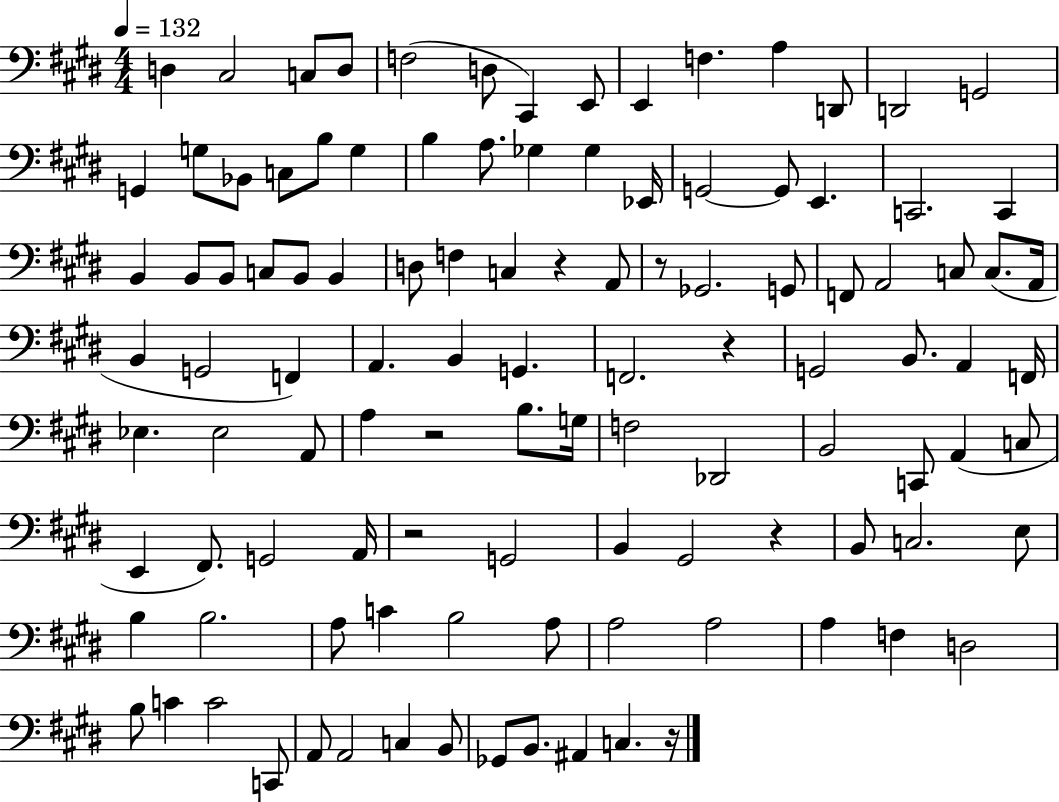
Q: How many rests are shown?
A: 7